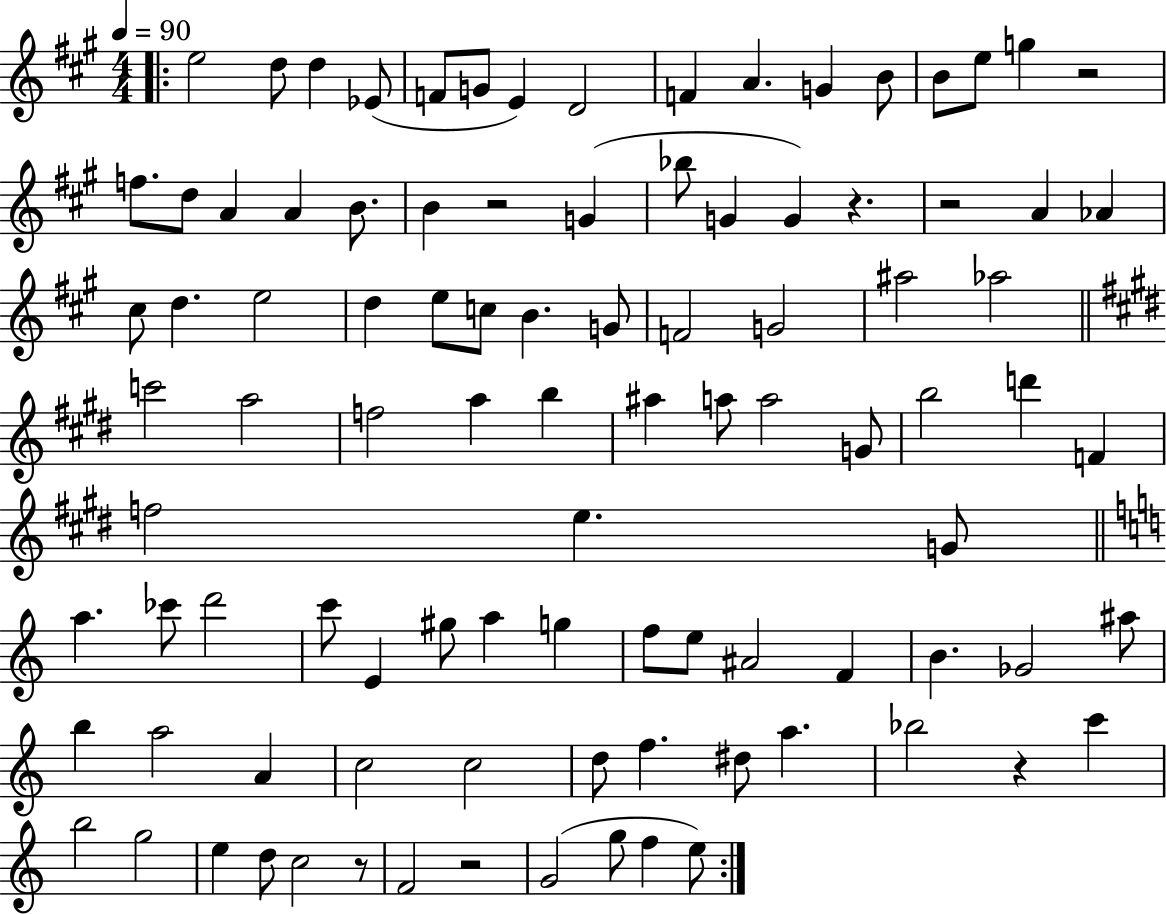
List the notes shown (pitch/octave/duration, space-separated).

E5/h D5/e D5/q Eb4/e F4/e G4/e E4/q D4/h F4/q A4/q. G4/q B4/e B4/e E5/e G5/q R/h F5/e. D5/e A4/q A4/q B4/e. B4/q R/h G4/q Bb5/e G4/q G4/q R/q. R/h A4/q Ab4/q C#5/e D5/q. E5/h D5/q E5/e C5/e B4/q. G4/e F4/h G4/h A#5/h Ab5/h C6/h A5/h F5/h A5/q B5/q A#5/q A5/e A5/h G4/e B5/h D6/q F4/q F5/h E5/q. G4/e A5/q. Cb6/e D6/h C6/e E4/q G#5/e A5/q G5/q F5/e E5/e A#4/h F4/q B4/q. Gb4/h A#5/e B5/q A5/h A4/q C5/h C5/h D5/e F5/q. D#5/e A5/q. Bb5/h R/q C6/q B5/h G5/h E5/q D5/e C5/h R/e F4/h R/h G4/h G5/e F5/q E5/e